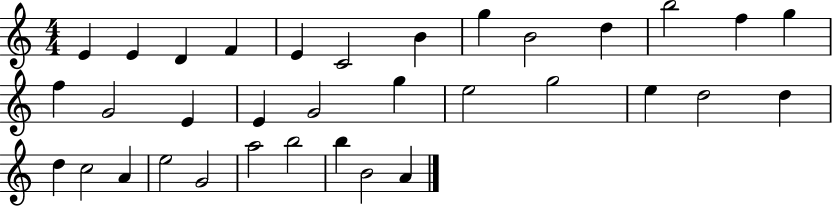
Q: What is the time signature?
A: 4/4